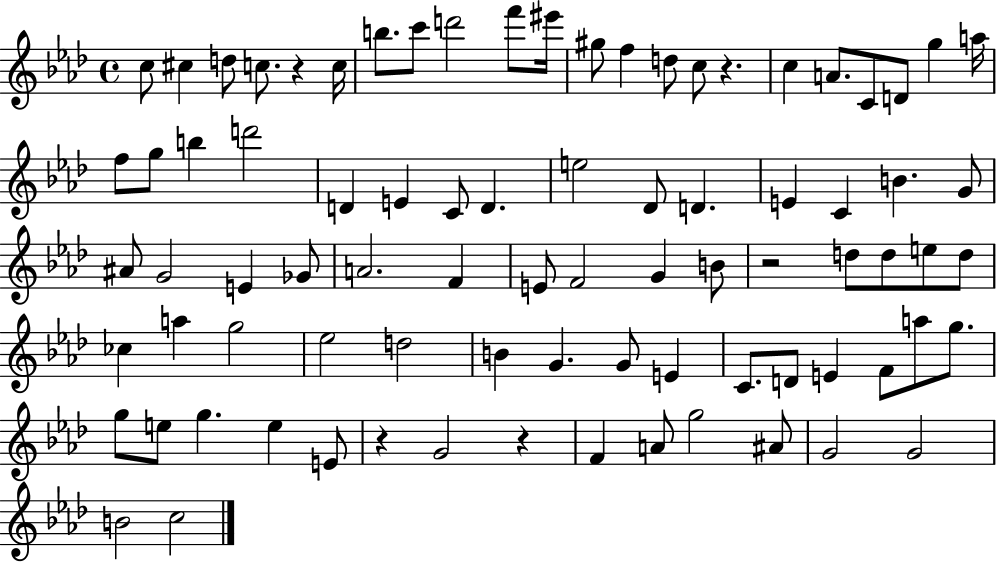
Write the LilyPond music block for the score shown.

{
  \clef treble
  \time 4/4
  \defaultTimeSignature
  \key aes \major
  c''8 cis''4 d''8 c''8. r4 c''16 | b''8. c'''8 d'''2 f'''8 eis'''16 | gis''8 f''4 d''8 c''8 r4. | c''4 a'8. c'8 d'8 g''4 a''16 | \break f''8 g''8 b''4 d'''2 | d'4 e'4 c'8 d'4. | e''2 des'8 d'4. | e'4 c'4 b'4. g'8 | \break ais'8 g'2 e'4 ges'8 | a'2. f'4 | e'8 f'2 g'4 b'8 | r2 d''8 d''8 e''8 d''8 | \break ces''4 a''4 g''2 | ees''2 d''2 | b'4 g'4. g'8 e'4 | c'8. d'8 e'4 f'8 a''8 g''8. | \break g''8 e''8 g''4. e''4 e'8 | r4 g'2 r4 | f'4 a'8 g''2 ais'8 | g'2 g'2 | \break b'2 c''2 | \bar "|."
}